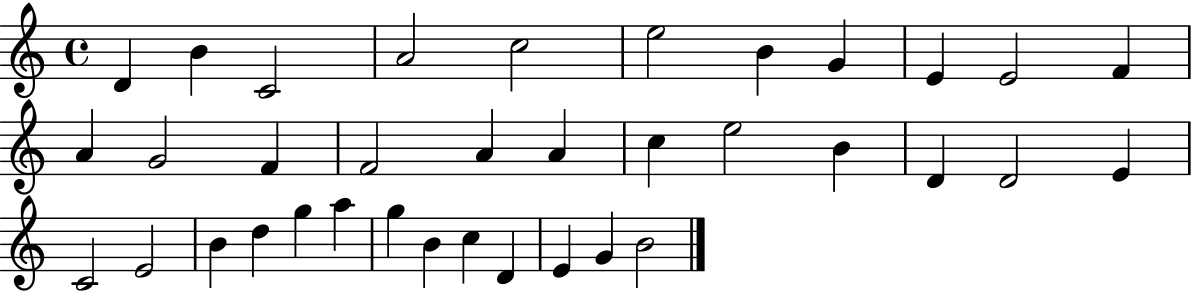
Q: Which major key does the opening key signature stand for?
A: C major